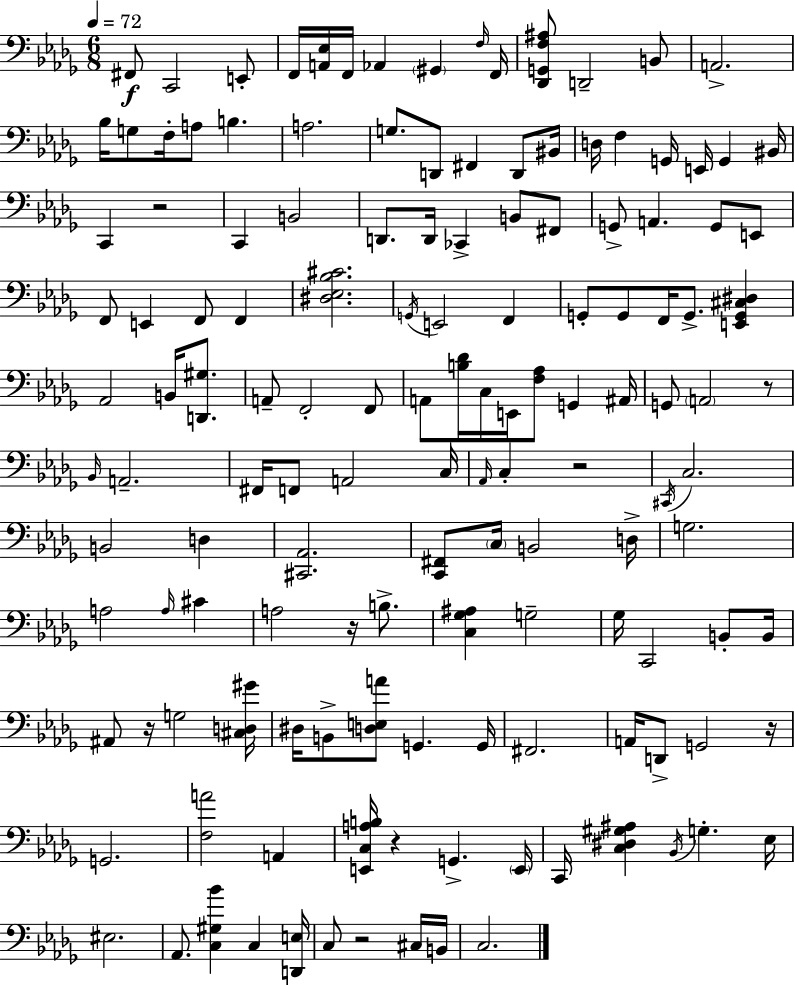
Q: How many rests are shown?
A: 8